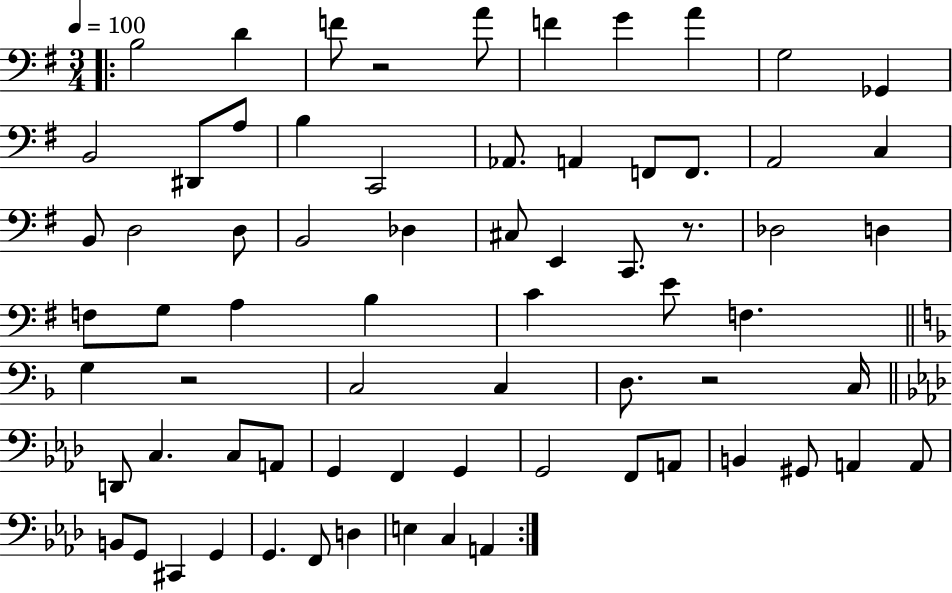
X:1
T:
M:3/4
L:1/8
Q:1/4=100
K:G clef=bass
|: B,4 D2 | =F z4 A | =F2 G2 A2 | G,4 _G,,2 |
B,,4 ^D,, A, | B,2 C,,4 | _A,,3/2 =A,,2 =F,, =F,,3/2 | A,,4 C,2 |
B,, D,4 D, | B,,4 _D,2 | ^C, E,,2 =C,,3/2 z3/2 | _D,4 =D,2 |
=F, G, A,2 B,2 | C2 E =F,3 ||
K:F clef=bass
G,2 z4 | C,4 C,2 | D,3/2 z4 C,/2 ||
K:Fm clef=bass
=D,, C,3 C, =A,, | G,,2 F,,2 G,,2 | G,,4 F,, =A,, | =B,,2 ^G,, =A,,2 =A,, |
=B,, G,, ^C,,2 G,,2 | G,,3 F,, =D,2 | =E,2 C,2 =A,,2 :|